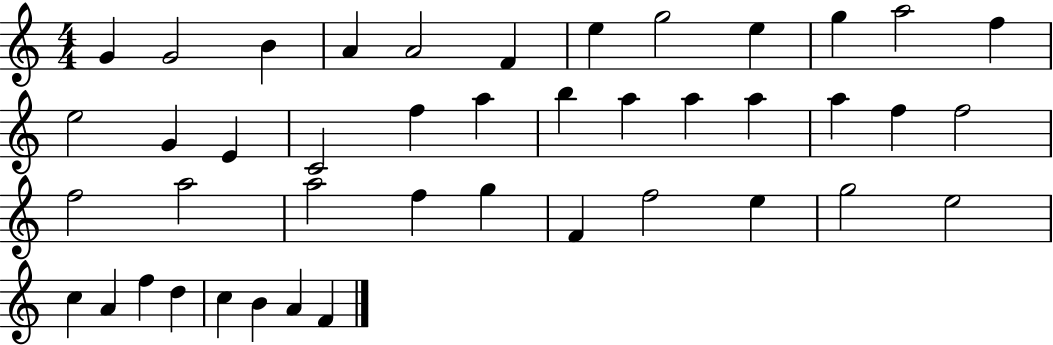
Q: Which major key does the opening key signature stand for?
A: C major